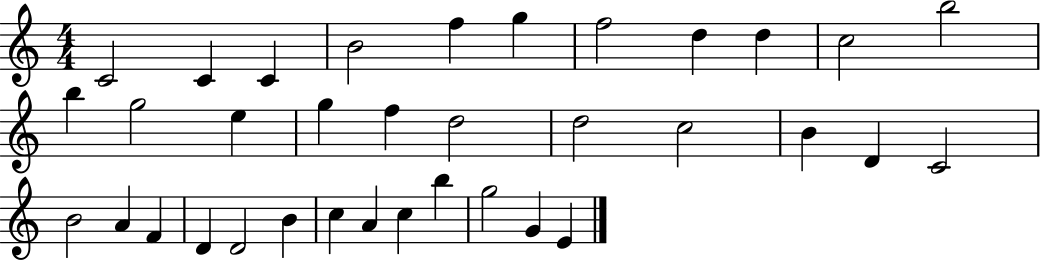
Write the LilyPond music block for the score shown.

{
  \clef treble
  \numericTimeSignature
  \time 4/4
  \key c \major
  c'2 c'4 c'4 | b'2 f''4 g''4 | f''2 d''4 d''4 | c''2 b''2 | \break b''4 g''2 e''4 | g''4 f''4 d''2 | d''2 c''2 | b'4 d'4 c'2 | \break b'2 a'4 f'4 | d'4 d'2 b'4 | c''4 a'4 c''4 b''4 | g''2 g'4 e'4 | \break \bar "|."
}